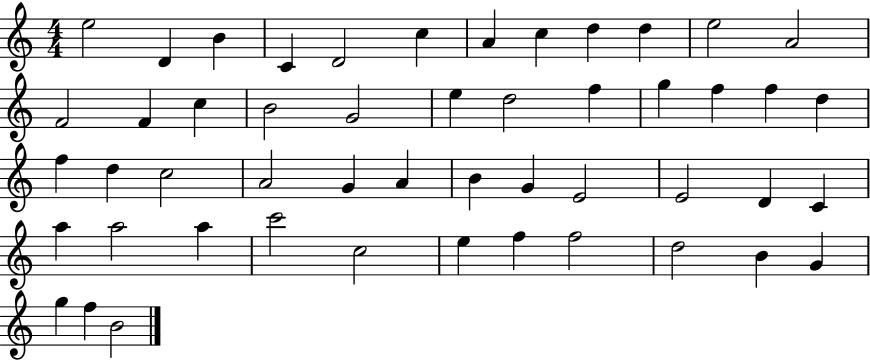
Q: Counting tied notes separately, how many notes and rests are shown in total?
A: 50